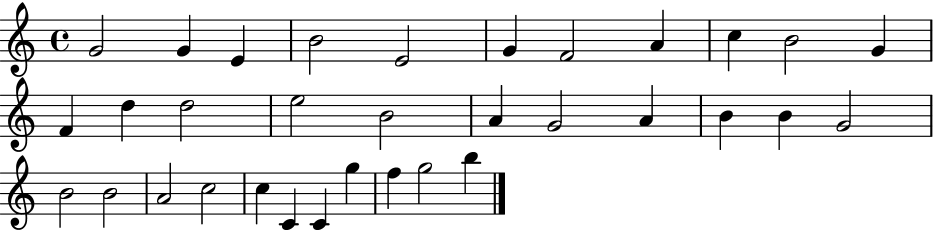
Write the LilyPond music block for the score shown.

{
  \clef treble
  \time 4/4
  \defaultTimeSignature
  \key c \major
  g'2 g'4 e'4 | b'2 e'2 | g'4 f'2 a'4 | c''4 b'2 g'4 | \break f'4 d''4 d''2 | e''2 b'2 | a'4 g'2 a'4 | b'4 b'4 g'2 | \break b'2 b'2 | a'2 c''2 | c''4 c'4 c'4 g''4 | f''4 g''2 b''4 | \break \bar "|."
}